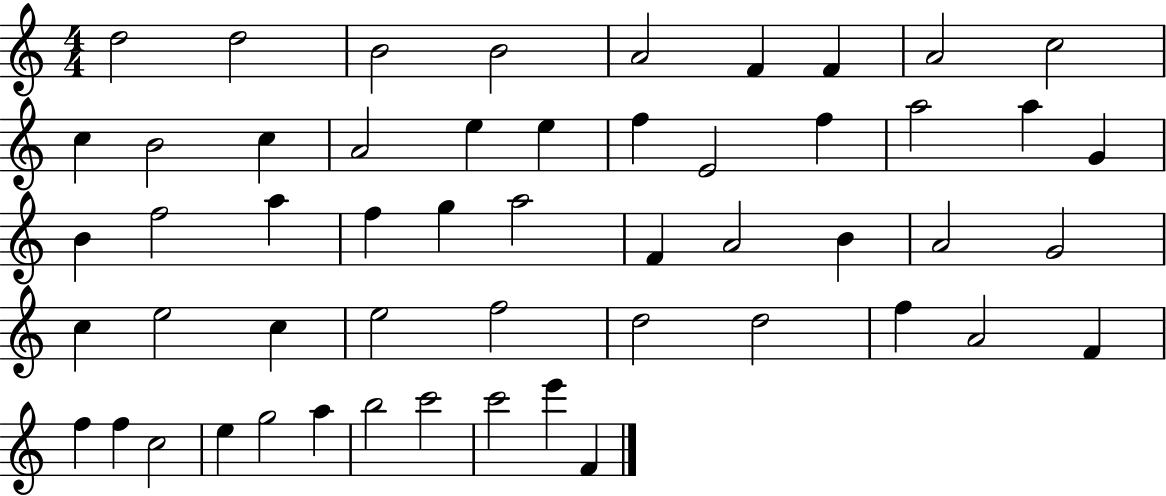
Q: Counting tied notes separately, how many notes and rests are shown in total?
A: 53